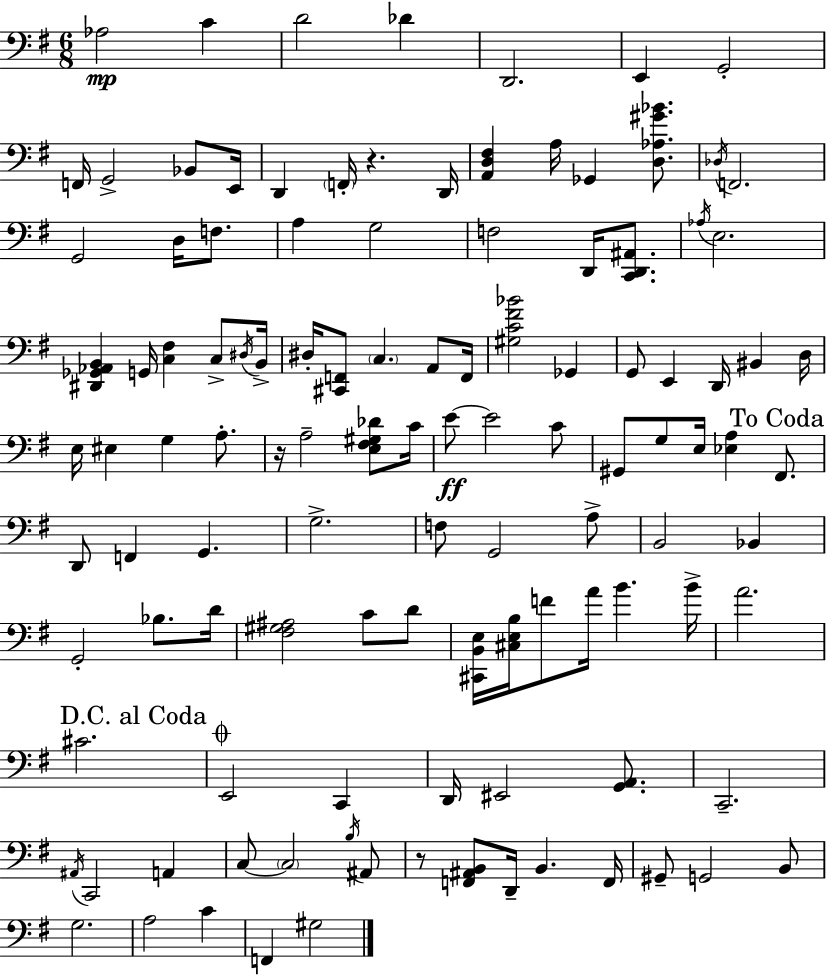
Ab3/h C4/q D4/h Db4/q D2/h. E2/q G2/h F2/s G2/h Bb2/e E2/s D2/q F2/s R/q. D2/s [A2,D3,F#3]/q A3/s Gb2/q [D3,Ab3,G#4,Bb4]/e. {Db3/s} F2/h. G2/h D3/s F3/e. A3/q G3/h F3/h D2/s [C2,D2,A#2]/e. {Ab3/s} E3/h. [D#2,Gb2,Ab2,B2]/q G2/s [C3,F#3]/q C3/e {D#3/s} B2/s D#3/s [C#2,F2]/e C3/q. A2/e F2/s [G#3,C4,F#4,Bb4]/h Gb2/q G2/e E2/q D2/s B#2/q D3/s E3/s E#3/q G3/q A3/e. R/s A3/h [E3,F#3,G#3,Db4]/e C4/s E4/e E4/h C4/e G#2/e G3/e E3/s [Eb3,A3]/q F#2/e. D2/e F2/q G2/q. G3/h. F3/e G2/h A3/e B2/h Bb2/q G2/h Bb3/e. D4/s [F#3,G#3,A#3]/h C4/e D4/e [C#2,B2,E3]/s [C#3,E3,B3]/s F4/e A4/s B4/q. B4/s A4/h. C#4/h. E2/h C2/q D2/s E#2/h [G2,A2]/e. C2/h. {A#2/s} C2/h A2/q C3/e C3/h {B3/s} A#2/e R/e [F2,A#2,B2]/e D2/s B2/q. F2/s G#2/e G2/h B2/e G3/h. A3/h C4/q F2/q G#3/h